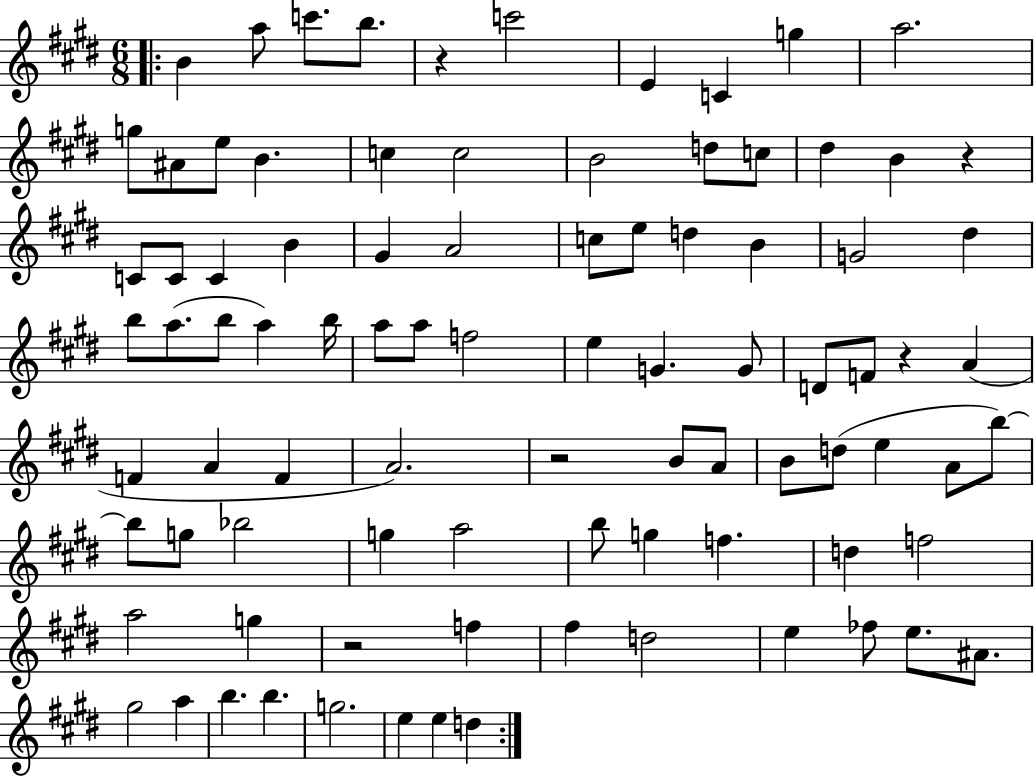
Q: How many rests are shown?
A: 5